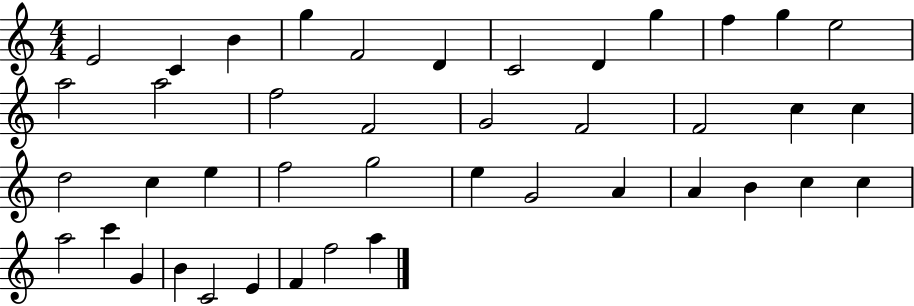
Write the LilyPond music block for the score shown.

{
  \clef treble
  \numericTimeSignature
  \time 4/4
  \key c \major
  e'2 c'4 b'4 | g''4 f'2 d'4 | c'2 d'4 g''4 | f''4 g''4 e''2 | \break a''2 a''2 | f''2 f'2 | g'2 f'2 | f'2 c''4 c''4 | \break d''2 c''4 e''4 | f''2 g''2 | e''4 g'2 a'4 | a'4 b'4 c''4 c''4 | \break a''2 c'''4 g'4 | b'4 c'2 e'4 | f'4 f''2 a''4 | \bar "|."
}